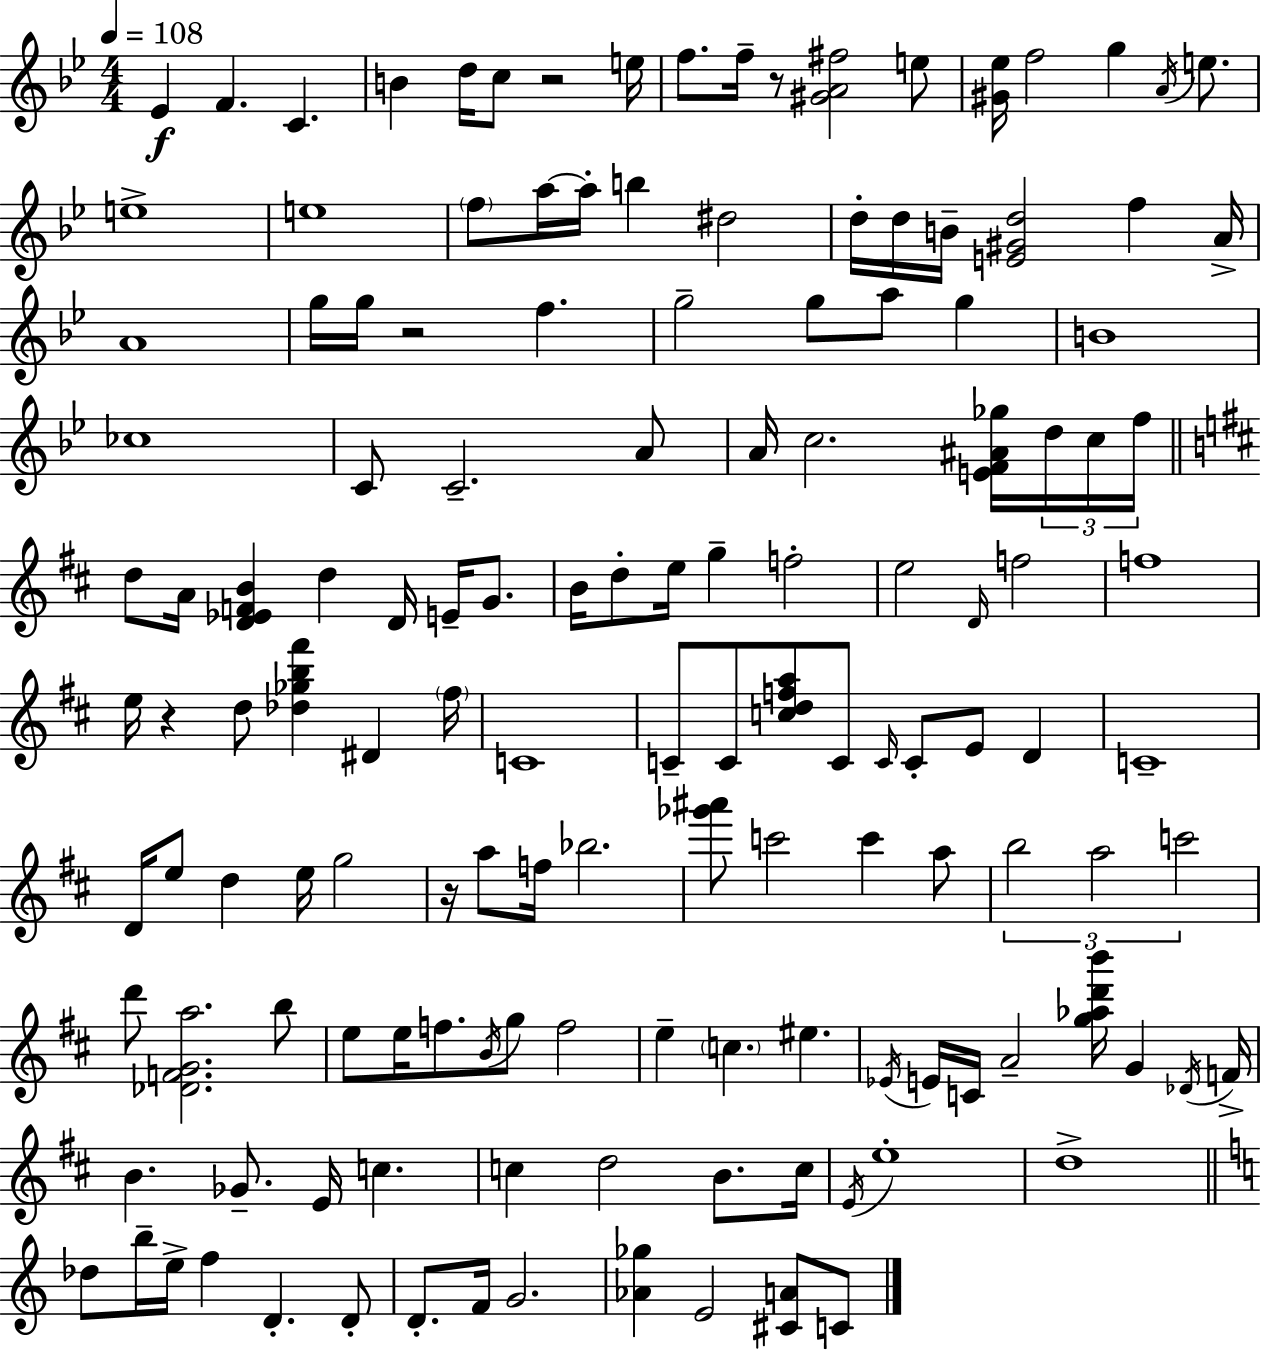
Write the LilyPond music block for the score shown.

{
  \clef treble
  \numericTimeSignature
  \time 4/4
  \key g \minor
  \tempo 4 = 108
  ees'4\f f'4. c'4. | b'4 d''16 c''8 r2 e''16 | f''8. f''16-- r8 <gis' a' fis''>2 e''8 | <gis' ees''>16 f''2 g''4 \acciaccatura { a'16 } e''8. | \break e''1-> | e''1 | \parenthesize f''8 a''16~ a''16-. b''4 dis''2 | d''16-. d''16 b'16-- <e' gis' d''>2 f''4 a'16-> | \break a'1 | g''16 g''16 r2 f''4. | g''2-- g''8 a''8 g''4 | b'1 | \break ces''1 | c'8 c'2.-- a'8 | a'16 c''2. <e' f' ais' ges''>16 \tuplet 3/2 { d''16 c''16 f''16 } | \bar "||" \break \key b \minor d''8 a'16 <d' ees' f' b'>4 d''4 d'16 e'16-- g'8. | b'16 d''8-. e''16 g''4-- f''2-. | e''2 \grace { d'16 } f''2 | f''1 | \break e''16 r4 d''8 <des'' ges'' b'' fis'''>4 dis'4 \parenthesize fis''16 | c'1 | c'8-- c'8 <c'' d'' f'' a''>8 c'8 \grace { c'16 } c'8-. e'8 d'4 | c'1-- | \break d'16 e''8 d''4 e''16 g''2 | r16 a''8 f''16 bes''2. | <ges''' ais'''>8 c'''2 c'''4 a''8 | \tuplet 3/2 { b''2 a''2 c'''2 } | \break d'''8 <des' f' g' a''>2. b''8 | e''8 e''16 f''8. \acciaccatura { b'16 } g''8 f''2 | e''4-- \parenthesize c''4. eis''4. | \acciaccatura { ees'16 } e'16 c'16 a'2-- <g'' aes'' d''' b'''>16 g'4 \acciaccatura { des'16 } f'16-> | \break b'4. ges'8.-- e'16 c''4. | c''4 d''2 b'8. c''16 | \acciaccatura { e'16 } e''1-. | d''1-> | \break \bar "||" \break \key c \major des''8 b''16-- e''16-> f''4 d'4.-. d'8-. | d'8.-. f'16 g'2. | <aes' ges''>4 e'2 <cis' a'>8 c'8 | \bar "|."
}